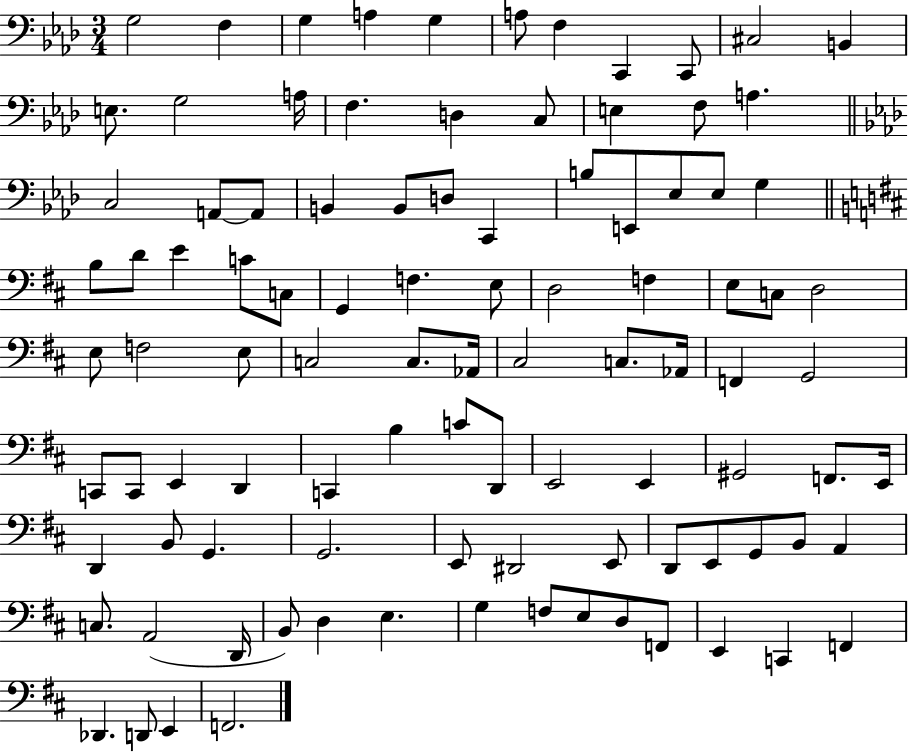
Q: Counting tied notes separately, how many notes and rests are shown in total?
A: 99